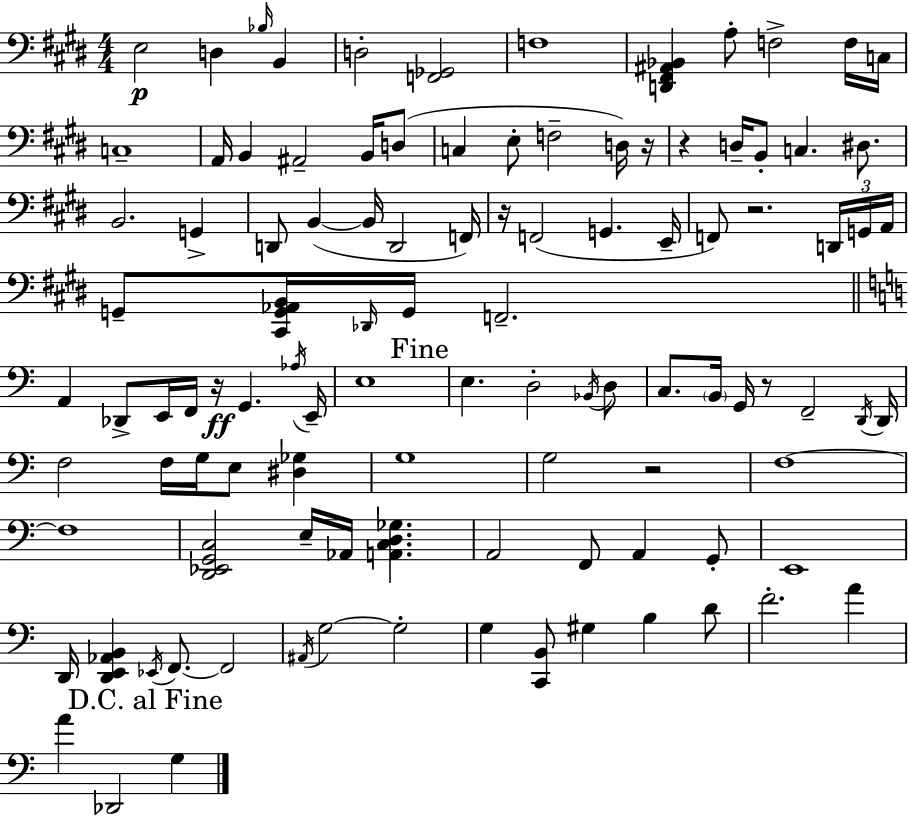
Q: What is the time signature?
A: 4/4